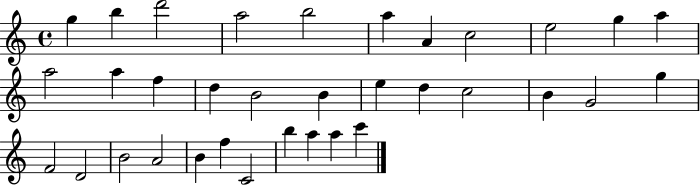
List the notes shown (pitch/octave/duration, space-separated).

G5/q B5/q D6/h A5/h B5/h A5/q A4/q C5/h E5/h G5/q A5/q A5/h A5/q F5/q D5/q B4/h B4/q E5/q D5/q C5/h B4/q G4/h G5/q F4/h D4/h B4/h A4/h B4/q F5/q C4/h B5/q A5/q A5/q C6/q